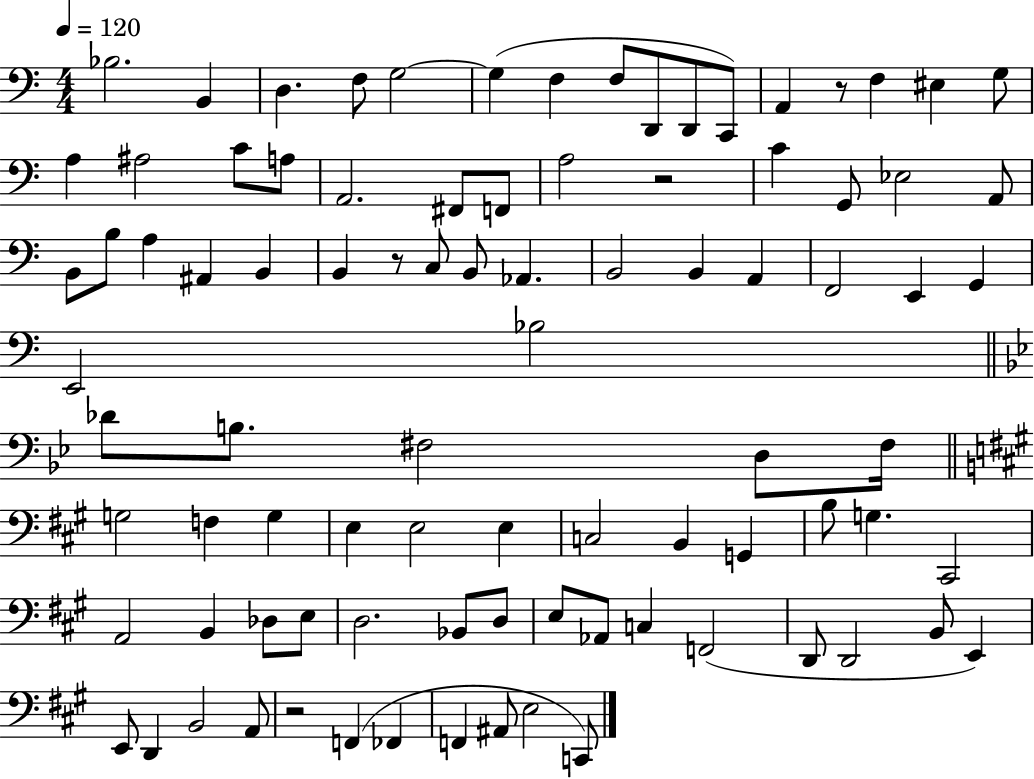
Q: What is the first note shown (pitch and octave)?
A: Bb3